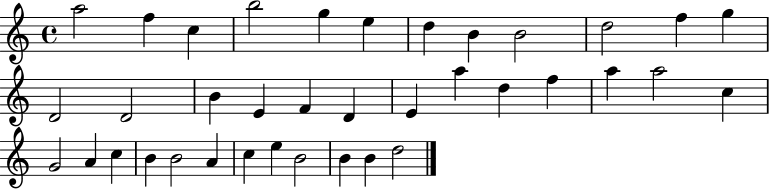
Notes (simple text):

A5/h F5/q C5/q B5/h G5/q E5/q D5/q B4/q B4/h D5/h F5/q G5/q D4/h D4/h B4/q E4/q F4/q D4/q E4/q A5/q D5/q F5/q A5/q A5/h C5/q G4/h A4/q C5/q B4/q B4/h A4/q C5/q E5/q B4/h B4/q B4/q D5/h